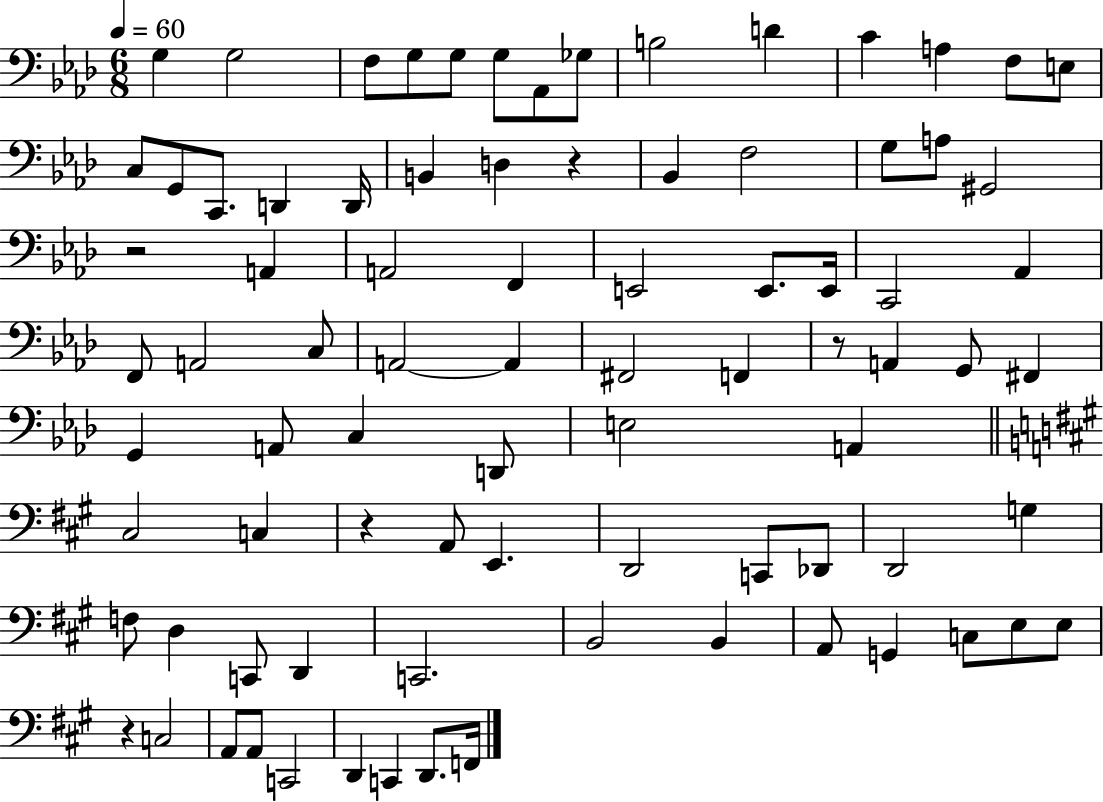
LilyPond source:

{
  \clef bass
  \numericTimeSignature
  \time 6/8
  \key aes \major
  \tempo 4 = 60
  g4 g2 | f8 g8 g8 g8 aes,8 ges8 | b2 d'4 | c'4 a4 f8 e8 | \break c8 g,8 c,8. d,4 d,16 | b,4 d4 r4 | bes,4 f2 | g8 a8 gis,2 | \break r2 a,4 | a,2 f,4 | e,2 e,8. e,16 | c,2 aes,4 | \break f,8 a,2 c8 | a,2~ a,4 | fis,2 f,4 | r8 a,4 g,8 fis,4 | \break g,4 a,8 c4 d,8 | e2 a,4 | \bar "||" \break \key a \major cis2 c4 | r4 a,8 e,4. | d,2 c,8 des,8 | d,2 g4 | \break f8 d4 c,8 d,4 | c,2. | b,2 b,4 | a,8 g,4 c8 e8 e8 | \break r4 c2 | a,8 a,8 c,2 | d,4 c,4 d,8. f,16 | \bar "|."
}